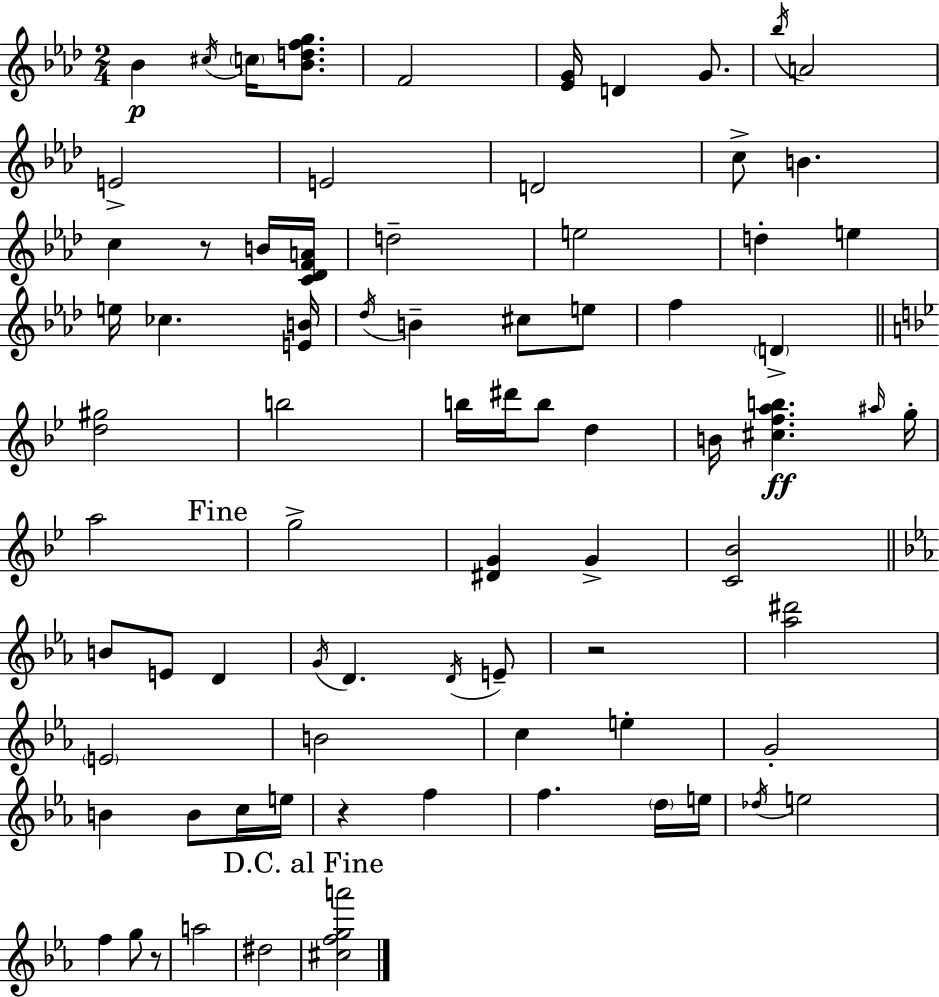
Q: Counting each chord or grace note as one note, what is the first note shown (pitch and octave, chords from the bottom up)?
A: Bb4